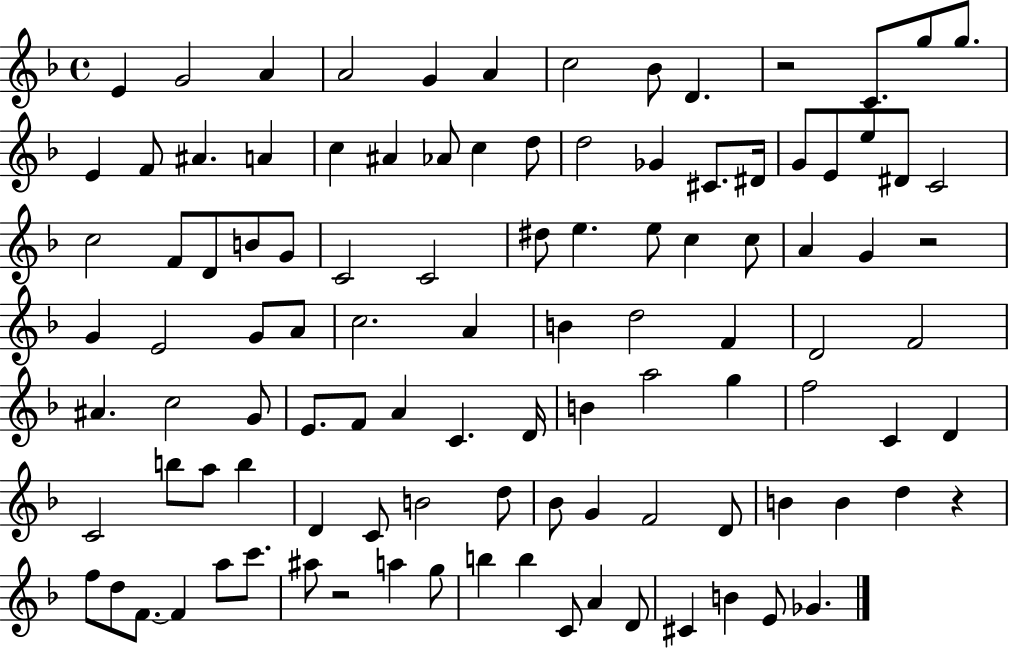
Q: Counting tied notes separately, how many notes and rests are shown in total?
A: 106